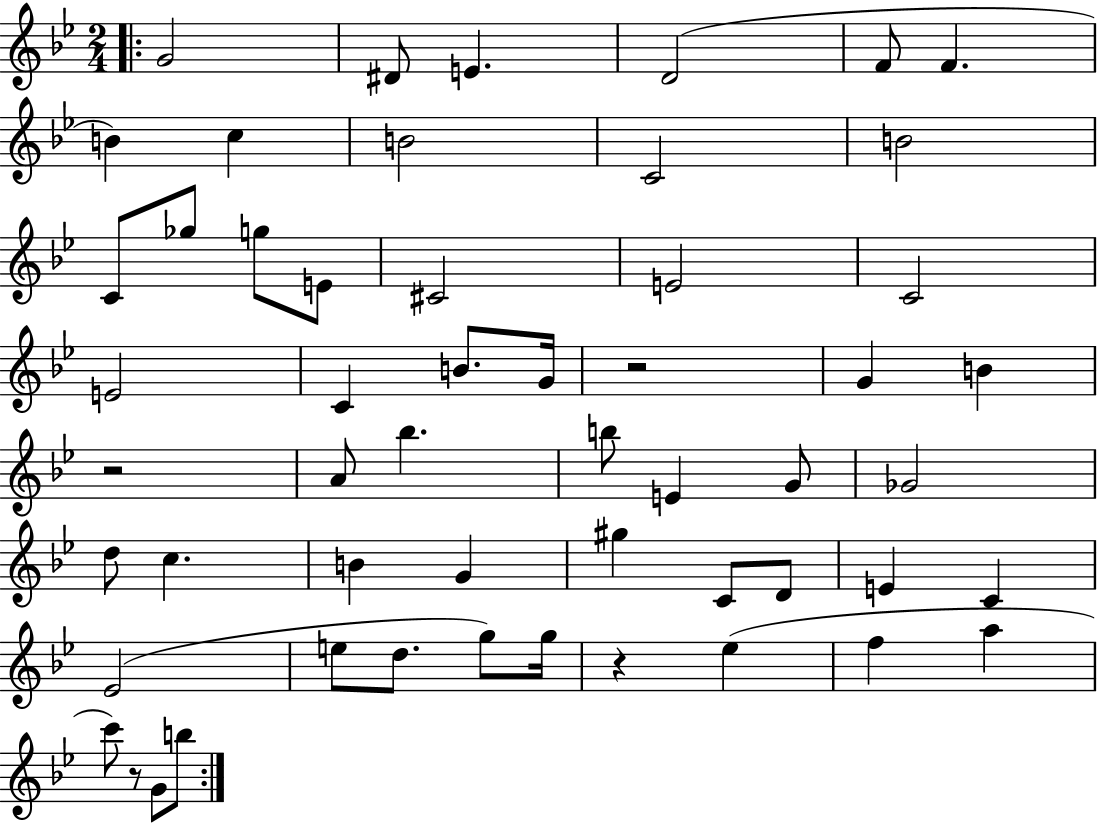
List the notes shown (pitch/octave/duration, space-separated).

G4/h D#4/e E4/q. D4/h F4/e F4/q. B4/q C5/q B4/h C4/h B4/h C4/e Gb5/e G5/e E4/e C#4/h E4/h C4/h E4/h C4/q B4/e. G4/s R/h G4/q B4/q R/h A4/e Bb5/q. B5/e E4/q G4/e Gb4/h D5/e C5/q. B4/q G4/q G#5/q C4/e D4/e E4/q C4/q Eb4/h E5/e D5/e. G5/e G5/s R/q Eb5/q F5/q A5/q C6/e R/e G4/e B5/e